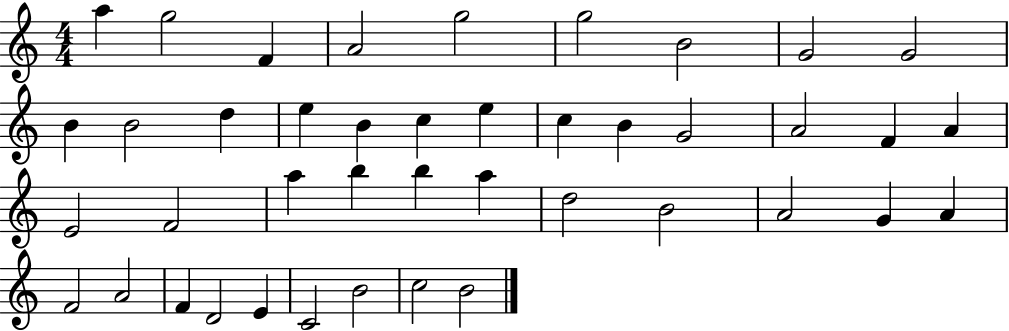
A5/q G5/h F4/q A4/h G5/h G5/h B4/h G4/h G4/h B4/q B4/h D5/q E5/q B4/q C5/q E5/q C5/q B4/q G4/h A4/h F4/q A4/q E4/h F4/h A5/q B5/q B5/q A5/q D5/h B4/h A4/h G4/q A4/q F4/h A4/h F4/q D4/h E4/q C4/h B4/h C5/h B4/h